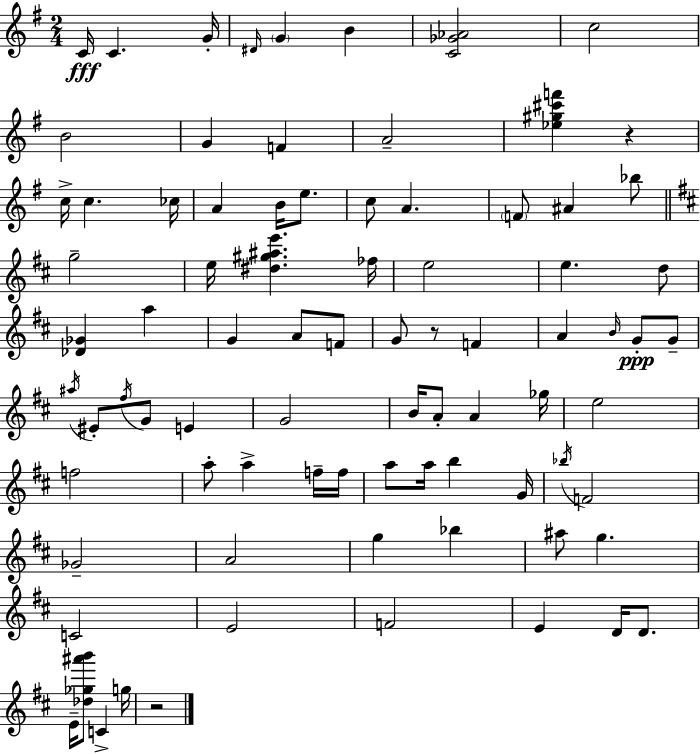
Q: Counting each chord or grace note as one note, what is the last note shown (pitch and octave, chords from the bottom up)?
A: G5